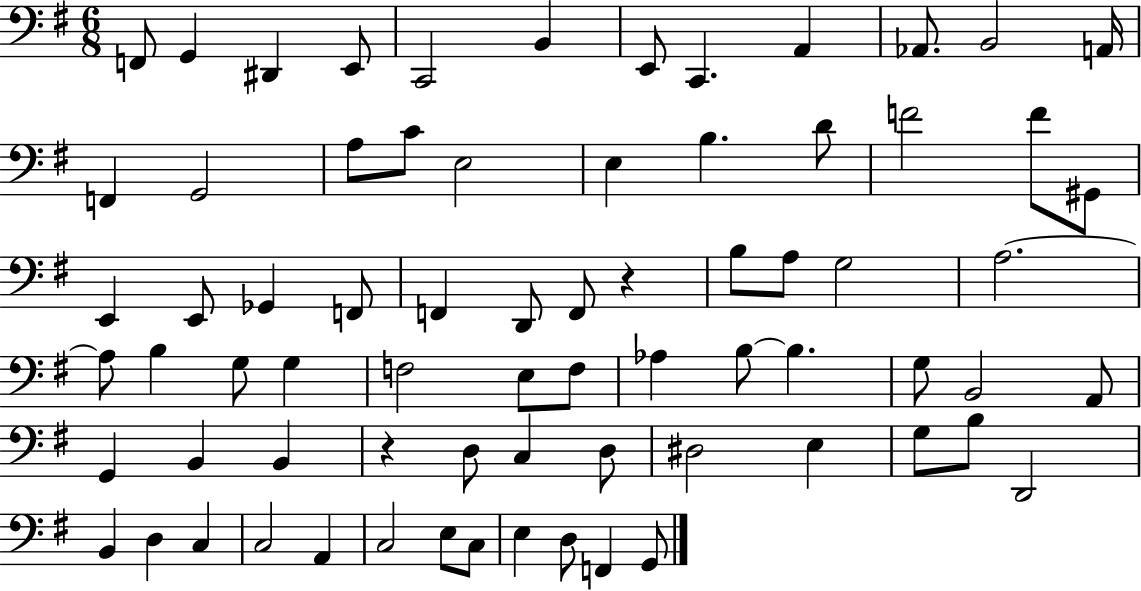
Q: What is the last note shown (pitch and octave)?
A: G2